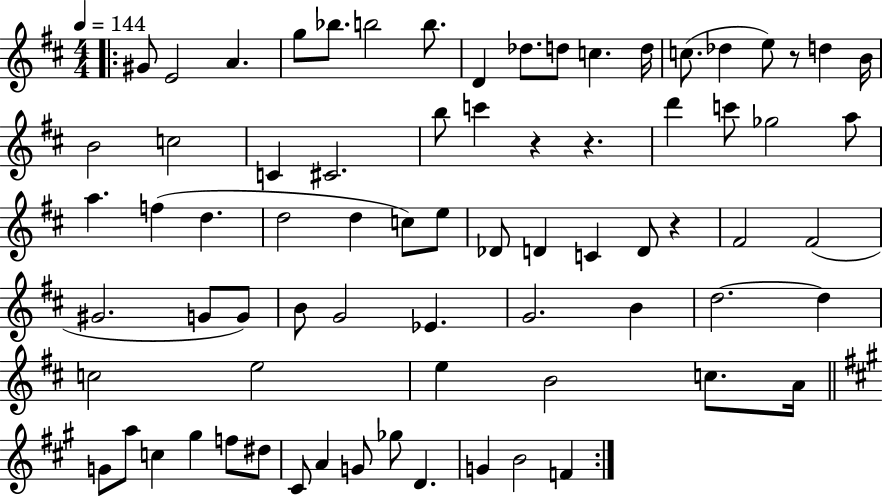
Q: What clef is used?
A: treble